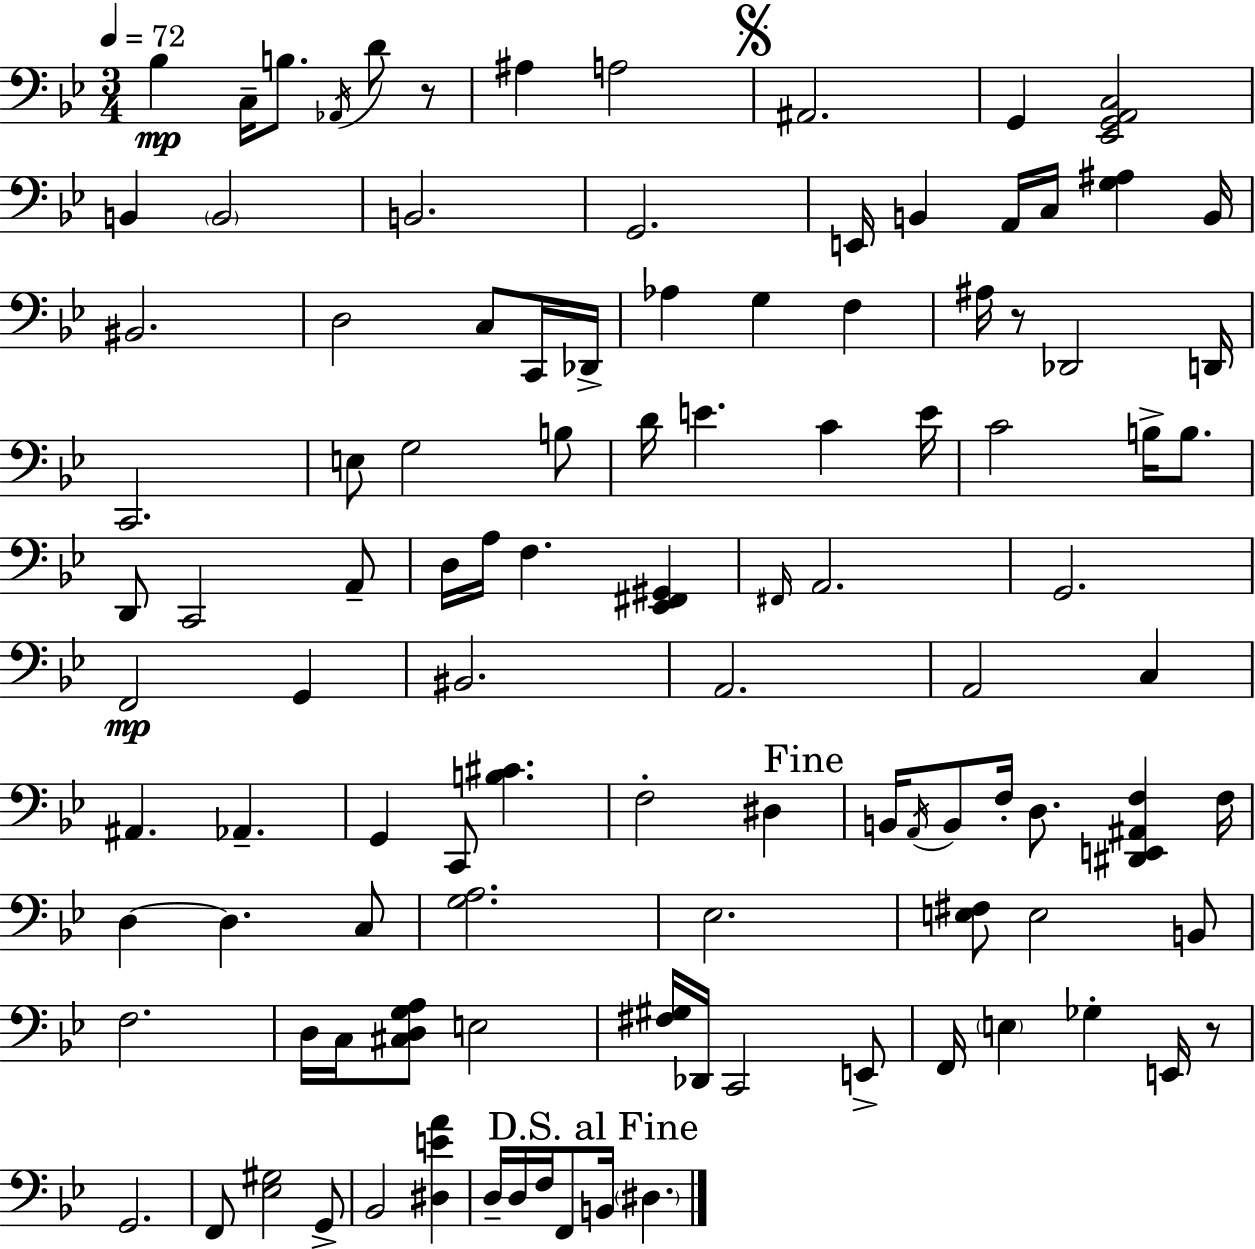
Bb3/q C3/s B3/e. {Ab2/s} D4/e R/e A#3/q A3/h A#2/h. G2/q [Eb2,G2,A2,C3]/h B2/q B2/h B2/h. G2/h. E2/s B2/q A2/s C3/s [G3,A#3]/q B2/s B#2/h. D3/h C3/e C2/s Db2/s Ab3/q G3/q F3/q A#3/s R/e Db2/h D2/s C2/h. E3/e G3/h B3/e D4/s E4/q. C4/q E4/s C4/h B3/s B3/e. D2/e C2/h A2/e D3/s A3/s F3/q. [Eb2,F#2,G#2]/q {F#2/s} A2/h. G2/h. F2/h G2/q B#2/h. A2/h. A2/h C3/q A#2/q. Ab2/q. G2/q C2/e [B3,C#4]/q. F3/h D#3/q B2/s {A2/s} B2/e F3/s D3/e. [D#2,E2,A#2,F3]/q F3/s D3/q D3/q. C3/e [G3,A3]/h. Eb3/h. [E3,F#3]/e E3/h B2/e F3/h. D3/s C3/s [C#3,D3,G3,A3]/e E3/h [F#3,G#3]/s Db2/s C2/h E2/e F2/s E3/q Gb3/q E2/s R/e G2/h. F2/e [Eb3,G#3]/h G2/e Bb2/h [D#3,E4,A4]/q D3/s D3/s F3/s F2/e B2/s D#3/q.